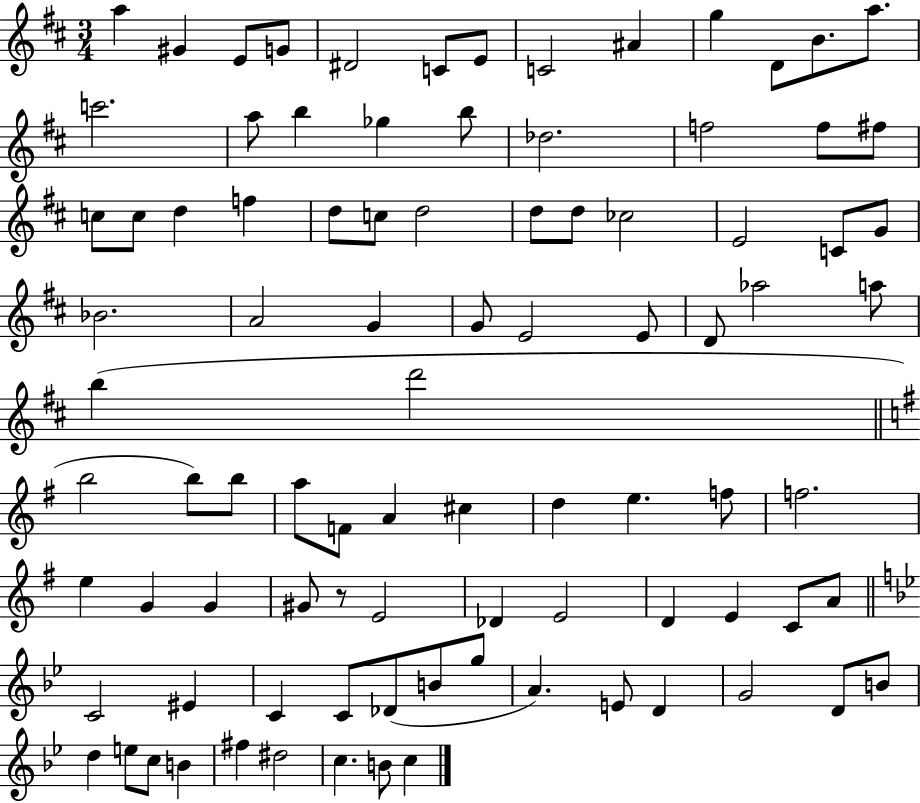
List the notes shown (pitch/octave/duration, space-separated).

A5/q G#4/q E4/e G4/e D#4/h C4/e E4/e C4/h A#4/q G5/q D4/e B4/e. A5/e. C6/h. A5/e B5/q Gb5/q B5/e Db5/h. F5/h F5/e F#5/e C5/e C5/e D5/q F5/q D5/e C5/e D5/h D5/e D5/e Cb5/h E4/h C4/e G4/e Bb4/h. A4/h G4/q G4/e E4/h E4/e D4/e Ab5/h A5/e B5/q D6/h B5/h B5/e B5/e A5/e F4/e A4/q C#5/q D5/q E5/q. F5/e F5/h. E5/q G4/q G4/q G#4/e R/e E4/h Db4/q E4/h D4/q E4/q C4/e A4/e C4/h E#4/q C4/q C4/e Db4/e B4/e G5/e A4/q. E4/e D4/q G4/h D4/e B4/e D5/q E5/e C5/e B4/q F#5/q D#5/h C5/q. B4/e C5/q